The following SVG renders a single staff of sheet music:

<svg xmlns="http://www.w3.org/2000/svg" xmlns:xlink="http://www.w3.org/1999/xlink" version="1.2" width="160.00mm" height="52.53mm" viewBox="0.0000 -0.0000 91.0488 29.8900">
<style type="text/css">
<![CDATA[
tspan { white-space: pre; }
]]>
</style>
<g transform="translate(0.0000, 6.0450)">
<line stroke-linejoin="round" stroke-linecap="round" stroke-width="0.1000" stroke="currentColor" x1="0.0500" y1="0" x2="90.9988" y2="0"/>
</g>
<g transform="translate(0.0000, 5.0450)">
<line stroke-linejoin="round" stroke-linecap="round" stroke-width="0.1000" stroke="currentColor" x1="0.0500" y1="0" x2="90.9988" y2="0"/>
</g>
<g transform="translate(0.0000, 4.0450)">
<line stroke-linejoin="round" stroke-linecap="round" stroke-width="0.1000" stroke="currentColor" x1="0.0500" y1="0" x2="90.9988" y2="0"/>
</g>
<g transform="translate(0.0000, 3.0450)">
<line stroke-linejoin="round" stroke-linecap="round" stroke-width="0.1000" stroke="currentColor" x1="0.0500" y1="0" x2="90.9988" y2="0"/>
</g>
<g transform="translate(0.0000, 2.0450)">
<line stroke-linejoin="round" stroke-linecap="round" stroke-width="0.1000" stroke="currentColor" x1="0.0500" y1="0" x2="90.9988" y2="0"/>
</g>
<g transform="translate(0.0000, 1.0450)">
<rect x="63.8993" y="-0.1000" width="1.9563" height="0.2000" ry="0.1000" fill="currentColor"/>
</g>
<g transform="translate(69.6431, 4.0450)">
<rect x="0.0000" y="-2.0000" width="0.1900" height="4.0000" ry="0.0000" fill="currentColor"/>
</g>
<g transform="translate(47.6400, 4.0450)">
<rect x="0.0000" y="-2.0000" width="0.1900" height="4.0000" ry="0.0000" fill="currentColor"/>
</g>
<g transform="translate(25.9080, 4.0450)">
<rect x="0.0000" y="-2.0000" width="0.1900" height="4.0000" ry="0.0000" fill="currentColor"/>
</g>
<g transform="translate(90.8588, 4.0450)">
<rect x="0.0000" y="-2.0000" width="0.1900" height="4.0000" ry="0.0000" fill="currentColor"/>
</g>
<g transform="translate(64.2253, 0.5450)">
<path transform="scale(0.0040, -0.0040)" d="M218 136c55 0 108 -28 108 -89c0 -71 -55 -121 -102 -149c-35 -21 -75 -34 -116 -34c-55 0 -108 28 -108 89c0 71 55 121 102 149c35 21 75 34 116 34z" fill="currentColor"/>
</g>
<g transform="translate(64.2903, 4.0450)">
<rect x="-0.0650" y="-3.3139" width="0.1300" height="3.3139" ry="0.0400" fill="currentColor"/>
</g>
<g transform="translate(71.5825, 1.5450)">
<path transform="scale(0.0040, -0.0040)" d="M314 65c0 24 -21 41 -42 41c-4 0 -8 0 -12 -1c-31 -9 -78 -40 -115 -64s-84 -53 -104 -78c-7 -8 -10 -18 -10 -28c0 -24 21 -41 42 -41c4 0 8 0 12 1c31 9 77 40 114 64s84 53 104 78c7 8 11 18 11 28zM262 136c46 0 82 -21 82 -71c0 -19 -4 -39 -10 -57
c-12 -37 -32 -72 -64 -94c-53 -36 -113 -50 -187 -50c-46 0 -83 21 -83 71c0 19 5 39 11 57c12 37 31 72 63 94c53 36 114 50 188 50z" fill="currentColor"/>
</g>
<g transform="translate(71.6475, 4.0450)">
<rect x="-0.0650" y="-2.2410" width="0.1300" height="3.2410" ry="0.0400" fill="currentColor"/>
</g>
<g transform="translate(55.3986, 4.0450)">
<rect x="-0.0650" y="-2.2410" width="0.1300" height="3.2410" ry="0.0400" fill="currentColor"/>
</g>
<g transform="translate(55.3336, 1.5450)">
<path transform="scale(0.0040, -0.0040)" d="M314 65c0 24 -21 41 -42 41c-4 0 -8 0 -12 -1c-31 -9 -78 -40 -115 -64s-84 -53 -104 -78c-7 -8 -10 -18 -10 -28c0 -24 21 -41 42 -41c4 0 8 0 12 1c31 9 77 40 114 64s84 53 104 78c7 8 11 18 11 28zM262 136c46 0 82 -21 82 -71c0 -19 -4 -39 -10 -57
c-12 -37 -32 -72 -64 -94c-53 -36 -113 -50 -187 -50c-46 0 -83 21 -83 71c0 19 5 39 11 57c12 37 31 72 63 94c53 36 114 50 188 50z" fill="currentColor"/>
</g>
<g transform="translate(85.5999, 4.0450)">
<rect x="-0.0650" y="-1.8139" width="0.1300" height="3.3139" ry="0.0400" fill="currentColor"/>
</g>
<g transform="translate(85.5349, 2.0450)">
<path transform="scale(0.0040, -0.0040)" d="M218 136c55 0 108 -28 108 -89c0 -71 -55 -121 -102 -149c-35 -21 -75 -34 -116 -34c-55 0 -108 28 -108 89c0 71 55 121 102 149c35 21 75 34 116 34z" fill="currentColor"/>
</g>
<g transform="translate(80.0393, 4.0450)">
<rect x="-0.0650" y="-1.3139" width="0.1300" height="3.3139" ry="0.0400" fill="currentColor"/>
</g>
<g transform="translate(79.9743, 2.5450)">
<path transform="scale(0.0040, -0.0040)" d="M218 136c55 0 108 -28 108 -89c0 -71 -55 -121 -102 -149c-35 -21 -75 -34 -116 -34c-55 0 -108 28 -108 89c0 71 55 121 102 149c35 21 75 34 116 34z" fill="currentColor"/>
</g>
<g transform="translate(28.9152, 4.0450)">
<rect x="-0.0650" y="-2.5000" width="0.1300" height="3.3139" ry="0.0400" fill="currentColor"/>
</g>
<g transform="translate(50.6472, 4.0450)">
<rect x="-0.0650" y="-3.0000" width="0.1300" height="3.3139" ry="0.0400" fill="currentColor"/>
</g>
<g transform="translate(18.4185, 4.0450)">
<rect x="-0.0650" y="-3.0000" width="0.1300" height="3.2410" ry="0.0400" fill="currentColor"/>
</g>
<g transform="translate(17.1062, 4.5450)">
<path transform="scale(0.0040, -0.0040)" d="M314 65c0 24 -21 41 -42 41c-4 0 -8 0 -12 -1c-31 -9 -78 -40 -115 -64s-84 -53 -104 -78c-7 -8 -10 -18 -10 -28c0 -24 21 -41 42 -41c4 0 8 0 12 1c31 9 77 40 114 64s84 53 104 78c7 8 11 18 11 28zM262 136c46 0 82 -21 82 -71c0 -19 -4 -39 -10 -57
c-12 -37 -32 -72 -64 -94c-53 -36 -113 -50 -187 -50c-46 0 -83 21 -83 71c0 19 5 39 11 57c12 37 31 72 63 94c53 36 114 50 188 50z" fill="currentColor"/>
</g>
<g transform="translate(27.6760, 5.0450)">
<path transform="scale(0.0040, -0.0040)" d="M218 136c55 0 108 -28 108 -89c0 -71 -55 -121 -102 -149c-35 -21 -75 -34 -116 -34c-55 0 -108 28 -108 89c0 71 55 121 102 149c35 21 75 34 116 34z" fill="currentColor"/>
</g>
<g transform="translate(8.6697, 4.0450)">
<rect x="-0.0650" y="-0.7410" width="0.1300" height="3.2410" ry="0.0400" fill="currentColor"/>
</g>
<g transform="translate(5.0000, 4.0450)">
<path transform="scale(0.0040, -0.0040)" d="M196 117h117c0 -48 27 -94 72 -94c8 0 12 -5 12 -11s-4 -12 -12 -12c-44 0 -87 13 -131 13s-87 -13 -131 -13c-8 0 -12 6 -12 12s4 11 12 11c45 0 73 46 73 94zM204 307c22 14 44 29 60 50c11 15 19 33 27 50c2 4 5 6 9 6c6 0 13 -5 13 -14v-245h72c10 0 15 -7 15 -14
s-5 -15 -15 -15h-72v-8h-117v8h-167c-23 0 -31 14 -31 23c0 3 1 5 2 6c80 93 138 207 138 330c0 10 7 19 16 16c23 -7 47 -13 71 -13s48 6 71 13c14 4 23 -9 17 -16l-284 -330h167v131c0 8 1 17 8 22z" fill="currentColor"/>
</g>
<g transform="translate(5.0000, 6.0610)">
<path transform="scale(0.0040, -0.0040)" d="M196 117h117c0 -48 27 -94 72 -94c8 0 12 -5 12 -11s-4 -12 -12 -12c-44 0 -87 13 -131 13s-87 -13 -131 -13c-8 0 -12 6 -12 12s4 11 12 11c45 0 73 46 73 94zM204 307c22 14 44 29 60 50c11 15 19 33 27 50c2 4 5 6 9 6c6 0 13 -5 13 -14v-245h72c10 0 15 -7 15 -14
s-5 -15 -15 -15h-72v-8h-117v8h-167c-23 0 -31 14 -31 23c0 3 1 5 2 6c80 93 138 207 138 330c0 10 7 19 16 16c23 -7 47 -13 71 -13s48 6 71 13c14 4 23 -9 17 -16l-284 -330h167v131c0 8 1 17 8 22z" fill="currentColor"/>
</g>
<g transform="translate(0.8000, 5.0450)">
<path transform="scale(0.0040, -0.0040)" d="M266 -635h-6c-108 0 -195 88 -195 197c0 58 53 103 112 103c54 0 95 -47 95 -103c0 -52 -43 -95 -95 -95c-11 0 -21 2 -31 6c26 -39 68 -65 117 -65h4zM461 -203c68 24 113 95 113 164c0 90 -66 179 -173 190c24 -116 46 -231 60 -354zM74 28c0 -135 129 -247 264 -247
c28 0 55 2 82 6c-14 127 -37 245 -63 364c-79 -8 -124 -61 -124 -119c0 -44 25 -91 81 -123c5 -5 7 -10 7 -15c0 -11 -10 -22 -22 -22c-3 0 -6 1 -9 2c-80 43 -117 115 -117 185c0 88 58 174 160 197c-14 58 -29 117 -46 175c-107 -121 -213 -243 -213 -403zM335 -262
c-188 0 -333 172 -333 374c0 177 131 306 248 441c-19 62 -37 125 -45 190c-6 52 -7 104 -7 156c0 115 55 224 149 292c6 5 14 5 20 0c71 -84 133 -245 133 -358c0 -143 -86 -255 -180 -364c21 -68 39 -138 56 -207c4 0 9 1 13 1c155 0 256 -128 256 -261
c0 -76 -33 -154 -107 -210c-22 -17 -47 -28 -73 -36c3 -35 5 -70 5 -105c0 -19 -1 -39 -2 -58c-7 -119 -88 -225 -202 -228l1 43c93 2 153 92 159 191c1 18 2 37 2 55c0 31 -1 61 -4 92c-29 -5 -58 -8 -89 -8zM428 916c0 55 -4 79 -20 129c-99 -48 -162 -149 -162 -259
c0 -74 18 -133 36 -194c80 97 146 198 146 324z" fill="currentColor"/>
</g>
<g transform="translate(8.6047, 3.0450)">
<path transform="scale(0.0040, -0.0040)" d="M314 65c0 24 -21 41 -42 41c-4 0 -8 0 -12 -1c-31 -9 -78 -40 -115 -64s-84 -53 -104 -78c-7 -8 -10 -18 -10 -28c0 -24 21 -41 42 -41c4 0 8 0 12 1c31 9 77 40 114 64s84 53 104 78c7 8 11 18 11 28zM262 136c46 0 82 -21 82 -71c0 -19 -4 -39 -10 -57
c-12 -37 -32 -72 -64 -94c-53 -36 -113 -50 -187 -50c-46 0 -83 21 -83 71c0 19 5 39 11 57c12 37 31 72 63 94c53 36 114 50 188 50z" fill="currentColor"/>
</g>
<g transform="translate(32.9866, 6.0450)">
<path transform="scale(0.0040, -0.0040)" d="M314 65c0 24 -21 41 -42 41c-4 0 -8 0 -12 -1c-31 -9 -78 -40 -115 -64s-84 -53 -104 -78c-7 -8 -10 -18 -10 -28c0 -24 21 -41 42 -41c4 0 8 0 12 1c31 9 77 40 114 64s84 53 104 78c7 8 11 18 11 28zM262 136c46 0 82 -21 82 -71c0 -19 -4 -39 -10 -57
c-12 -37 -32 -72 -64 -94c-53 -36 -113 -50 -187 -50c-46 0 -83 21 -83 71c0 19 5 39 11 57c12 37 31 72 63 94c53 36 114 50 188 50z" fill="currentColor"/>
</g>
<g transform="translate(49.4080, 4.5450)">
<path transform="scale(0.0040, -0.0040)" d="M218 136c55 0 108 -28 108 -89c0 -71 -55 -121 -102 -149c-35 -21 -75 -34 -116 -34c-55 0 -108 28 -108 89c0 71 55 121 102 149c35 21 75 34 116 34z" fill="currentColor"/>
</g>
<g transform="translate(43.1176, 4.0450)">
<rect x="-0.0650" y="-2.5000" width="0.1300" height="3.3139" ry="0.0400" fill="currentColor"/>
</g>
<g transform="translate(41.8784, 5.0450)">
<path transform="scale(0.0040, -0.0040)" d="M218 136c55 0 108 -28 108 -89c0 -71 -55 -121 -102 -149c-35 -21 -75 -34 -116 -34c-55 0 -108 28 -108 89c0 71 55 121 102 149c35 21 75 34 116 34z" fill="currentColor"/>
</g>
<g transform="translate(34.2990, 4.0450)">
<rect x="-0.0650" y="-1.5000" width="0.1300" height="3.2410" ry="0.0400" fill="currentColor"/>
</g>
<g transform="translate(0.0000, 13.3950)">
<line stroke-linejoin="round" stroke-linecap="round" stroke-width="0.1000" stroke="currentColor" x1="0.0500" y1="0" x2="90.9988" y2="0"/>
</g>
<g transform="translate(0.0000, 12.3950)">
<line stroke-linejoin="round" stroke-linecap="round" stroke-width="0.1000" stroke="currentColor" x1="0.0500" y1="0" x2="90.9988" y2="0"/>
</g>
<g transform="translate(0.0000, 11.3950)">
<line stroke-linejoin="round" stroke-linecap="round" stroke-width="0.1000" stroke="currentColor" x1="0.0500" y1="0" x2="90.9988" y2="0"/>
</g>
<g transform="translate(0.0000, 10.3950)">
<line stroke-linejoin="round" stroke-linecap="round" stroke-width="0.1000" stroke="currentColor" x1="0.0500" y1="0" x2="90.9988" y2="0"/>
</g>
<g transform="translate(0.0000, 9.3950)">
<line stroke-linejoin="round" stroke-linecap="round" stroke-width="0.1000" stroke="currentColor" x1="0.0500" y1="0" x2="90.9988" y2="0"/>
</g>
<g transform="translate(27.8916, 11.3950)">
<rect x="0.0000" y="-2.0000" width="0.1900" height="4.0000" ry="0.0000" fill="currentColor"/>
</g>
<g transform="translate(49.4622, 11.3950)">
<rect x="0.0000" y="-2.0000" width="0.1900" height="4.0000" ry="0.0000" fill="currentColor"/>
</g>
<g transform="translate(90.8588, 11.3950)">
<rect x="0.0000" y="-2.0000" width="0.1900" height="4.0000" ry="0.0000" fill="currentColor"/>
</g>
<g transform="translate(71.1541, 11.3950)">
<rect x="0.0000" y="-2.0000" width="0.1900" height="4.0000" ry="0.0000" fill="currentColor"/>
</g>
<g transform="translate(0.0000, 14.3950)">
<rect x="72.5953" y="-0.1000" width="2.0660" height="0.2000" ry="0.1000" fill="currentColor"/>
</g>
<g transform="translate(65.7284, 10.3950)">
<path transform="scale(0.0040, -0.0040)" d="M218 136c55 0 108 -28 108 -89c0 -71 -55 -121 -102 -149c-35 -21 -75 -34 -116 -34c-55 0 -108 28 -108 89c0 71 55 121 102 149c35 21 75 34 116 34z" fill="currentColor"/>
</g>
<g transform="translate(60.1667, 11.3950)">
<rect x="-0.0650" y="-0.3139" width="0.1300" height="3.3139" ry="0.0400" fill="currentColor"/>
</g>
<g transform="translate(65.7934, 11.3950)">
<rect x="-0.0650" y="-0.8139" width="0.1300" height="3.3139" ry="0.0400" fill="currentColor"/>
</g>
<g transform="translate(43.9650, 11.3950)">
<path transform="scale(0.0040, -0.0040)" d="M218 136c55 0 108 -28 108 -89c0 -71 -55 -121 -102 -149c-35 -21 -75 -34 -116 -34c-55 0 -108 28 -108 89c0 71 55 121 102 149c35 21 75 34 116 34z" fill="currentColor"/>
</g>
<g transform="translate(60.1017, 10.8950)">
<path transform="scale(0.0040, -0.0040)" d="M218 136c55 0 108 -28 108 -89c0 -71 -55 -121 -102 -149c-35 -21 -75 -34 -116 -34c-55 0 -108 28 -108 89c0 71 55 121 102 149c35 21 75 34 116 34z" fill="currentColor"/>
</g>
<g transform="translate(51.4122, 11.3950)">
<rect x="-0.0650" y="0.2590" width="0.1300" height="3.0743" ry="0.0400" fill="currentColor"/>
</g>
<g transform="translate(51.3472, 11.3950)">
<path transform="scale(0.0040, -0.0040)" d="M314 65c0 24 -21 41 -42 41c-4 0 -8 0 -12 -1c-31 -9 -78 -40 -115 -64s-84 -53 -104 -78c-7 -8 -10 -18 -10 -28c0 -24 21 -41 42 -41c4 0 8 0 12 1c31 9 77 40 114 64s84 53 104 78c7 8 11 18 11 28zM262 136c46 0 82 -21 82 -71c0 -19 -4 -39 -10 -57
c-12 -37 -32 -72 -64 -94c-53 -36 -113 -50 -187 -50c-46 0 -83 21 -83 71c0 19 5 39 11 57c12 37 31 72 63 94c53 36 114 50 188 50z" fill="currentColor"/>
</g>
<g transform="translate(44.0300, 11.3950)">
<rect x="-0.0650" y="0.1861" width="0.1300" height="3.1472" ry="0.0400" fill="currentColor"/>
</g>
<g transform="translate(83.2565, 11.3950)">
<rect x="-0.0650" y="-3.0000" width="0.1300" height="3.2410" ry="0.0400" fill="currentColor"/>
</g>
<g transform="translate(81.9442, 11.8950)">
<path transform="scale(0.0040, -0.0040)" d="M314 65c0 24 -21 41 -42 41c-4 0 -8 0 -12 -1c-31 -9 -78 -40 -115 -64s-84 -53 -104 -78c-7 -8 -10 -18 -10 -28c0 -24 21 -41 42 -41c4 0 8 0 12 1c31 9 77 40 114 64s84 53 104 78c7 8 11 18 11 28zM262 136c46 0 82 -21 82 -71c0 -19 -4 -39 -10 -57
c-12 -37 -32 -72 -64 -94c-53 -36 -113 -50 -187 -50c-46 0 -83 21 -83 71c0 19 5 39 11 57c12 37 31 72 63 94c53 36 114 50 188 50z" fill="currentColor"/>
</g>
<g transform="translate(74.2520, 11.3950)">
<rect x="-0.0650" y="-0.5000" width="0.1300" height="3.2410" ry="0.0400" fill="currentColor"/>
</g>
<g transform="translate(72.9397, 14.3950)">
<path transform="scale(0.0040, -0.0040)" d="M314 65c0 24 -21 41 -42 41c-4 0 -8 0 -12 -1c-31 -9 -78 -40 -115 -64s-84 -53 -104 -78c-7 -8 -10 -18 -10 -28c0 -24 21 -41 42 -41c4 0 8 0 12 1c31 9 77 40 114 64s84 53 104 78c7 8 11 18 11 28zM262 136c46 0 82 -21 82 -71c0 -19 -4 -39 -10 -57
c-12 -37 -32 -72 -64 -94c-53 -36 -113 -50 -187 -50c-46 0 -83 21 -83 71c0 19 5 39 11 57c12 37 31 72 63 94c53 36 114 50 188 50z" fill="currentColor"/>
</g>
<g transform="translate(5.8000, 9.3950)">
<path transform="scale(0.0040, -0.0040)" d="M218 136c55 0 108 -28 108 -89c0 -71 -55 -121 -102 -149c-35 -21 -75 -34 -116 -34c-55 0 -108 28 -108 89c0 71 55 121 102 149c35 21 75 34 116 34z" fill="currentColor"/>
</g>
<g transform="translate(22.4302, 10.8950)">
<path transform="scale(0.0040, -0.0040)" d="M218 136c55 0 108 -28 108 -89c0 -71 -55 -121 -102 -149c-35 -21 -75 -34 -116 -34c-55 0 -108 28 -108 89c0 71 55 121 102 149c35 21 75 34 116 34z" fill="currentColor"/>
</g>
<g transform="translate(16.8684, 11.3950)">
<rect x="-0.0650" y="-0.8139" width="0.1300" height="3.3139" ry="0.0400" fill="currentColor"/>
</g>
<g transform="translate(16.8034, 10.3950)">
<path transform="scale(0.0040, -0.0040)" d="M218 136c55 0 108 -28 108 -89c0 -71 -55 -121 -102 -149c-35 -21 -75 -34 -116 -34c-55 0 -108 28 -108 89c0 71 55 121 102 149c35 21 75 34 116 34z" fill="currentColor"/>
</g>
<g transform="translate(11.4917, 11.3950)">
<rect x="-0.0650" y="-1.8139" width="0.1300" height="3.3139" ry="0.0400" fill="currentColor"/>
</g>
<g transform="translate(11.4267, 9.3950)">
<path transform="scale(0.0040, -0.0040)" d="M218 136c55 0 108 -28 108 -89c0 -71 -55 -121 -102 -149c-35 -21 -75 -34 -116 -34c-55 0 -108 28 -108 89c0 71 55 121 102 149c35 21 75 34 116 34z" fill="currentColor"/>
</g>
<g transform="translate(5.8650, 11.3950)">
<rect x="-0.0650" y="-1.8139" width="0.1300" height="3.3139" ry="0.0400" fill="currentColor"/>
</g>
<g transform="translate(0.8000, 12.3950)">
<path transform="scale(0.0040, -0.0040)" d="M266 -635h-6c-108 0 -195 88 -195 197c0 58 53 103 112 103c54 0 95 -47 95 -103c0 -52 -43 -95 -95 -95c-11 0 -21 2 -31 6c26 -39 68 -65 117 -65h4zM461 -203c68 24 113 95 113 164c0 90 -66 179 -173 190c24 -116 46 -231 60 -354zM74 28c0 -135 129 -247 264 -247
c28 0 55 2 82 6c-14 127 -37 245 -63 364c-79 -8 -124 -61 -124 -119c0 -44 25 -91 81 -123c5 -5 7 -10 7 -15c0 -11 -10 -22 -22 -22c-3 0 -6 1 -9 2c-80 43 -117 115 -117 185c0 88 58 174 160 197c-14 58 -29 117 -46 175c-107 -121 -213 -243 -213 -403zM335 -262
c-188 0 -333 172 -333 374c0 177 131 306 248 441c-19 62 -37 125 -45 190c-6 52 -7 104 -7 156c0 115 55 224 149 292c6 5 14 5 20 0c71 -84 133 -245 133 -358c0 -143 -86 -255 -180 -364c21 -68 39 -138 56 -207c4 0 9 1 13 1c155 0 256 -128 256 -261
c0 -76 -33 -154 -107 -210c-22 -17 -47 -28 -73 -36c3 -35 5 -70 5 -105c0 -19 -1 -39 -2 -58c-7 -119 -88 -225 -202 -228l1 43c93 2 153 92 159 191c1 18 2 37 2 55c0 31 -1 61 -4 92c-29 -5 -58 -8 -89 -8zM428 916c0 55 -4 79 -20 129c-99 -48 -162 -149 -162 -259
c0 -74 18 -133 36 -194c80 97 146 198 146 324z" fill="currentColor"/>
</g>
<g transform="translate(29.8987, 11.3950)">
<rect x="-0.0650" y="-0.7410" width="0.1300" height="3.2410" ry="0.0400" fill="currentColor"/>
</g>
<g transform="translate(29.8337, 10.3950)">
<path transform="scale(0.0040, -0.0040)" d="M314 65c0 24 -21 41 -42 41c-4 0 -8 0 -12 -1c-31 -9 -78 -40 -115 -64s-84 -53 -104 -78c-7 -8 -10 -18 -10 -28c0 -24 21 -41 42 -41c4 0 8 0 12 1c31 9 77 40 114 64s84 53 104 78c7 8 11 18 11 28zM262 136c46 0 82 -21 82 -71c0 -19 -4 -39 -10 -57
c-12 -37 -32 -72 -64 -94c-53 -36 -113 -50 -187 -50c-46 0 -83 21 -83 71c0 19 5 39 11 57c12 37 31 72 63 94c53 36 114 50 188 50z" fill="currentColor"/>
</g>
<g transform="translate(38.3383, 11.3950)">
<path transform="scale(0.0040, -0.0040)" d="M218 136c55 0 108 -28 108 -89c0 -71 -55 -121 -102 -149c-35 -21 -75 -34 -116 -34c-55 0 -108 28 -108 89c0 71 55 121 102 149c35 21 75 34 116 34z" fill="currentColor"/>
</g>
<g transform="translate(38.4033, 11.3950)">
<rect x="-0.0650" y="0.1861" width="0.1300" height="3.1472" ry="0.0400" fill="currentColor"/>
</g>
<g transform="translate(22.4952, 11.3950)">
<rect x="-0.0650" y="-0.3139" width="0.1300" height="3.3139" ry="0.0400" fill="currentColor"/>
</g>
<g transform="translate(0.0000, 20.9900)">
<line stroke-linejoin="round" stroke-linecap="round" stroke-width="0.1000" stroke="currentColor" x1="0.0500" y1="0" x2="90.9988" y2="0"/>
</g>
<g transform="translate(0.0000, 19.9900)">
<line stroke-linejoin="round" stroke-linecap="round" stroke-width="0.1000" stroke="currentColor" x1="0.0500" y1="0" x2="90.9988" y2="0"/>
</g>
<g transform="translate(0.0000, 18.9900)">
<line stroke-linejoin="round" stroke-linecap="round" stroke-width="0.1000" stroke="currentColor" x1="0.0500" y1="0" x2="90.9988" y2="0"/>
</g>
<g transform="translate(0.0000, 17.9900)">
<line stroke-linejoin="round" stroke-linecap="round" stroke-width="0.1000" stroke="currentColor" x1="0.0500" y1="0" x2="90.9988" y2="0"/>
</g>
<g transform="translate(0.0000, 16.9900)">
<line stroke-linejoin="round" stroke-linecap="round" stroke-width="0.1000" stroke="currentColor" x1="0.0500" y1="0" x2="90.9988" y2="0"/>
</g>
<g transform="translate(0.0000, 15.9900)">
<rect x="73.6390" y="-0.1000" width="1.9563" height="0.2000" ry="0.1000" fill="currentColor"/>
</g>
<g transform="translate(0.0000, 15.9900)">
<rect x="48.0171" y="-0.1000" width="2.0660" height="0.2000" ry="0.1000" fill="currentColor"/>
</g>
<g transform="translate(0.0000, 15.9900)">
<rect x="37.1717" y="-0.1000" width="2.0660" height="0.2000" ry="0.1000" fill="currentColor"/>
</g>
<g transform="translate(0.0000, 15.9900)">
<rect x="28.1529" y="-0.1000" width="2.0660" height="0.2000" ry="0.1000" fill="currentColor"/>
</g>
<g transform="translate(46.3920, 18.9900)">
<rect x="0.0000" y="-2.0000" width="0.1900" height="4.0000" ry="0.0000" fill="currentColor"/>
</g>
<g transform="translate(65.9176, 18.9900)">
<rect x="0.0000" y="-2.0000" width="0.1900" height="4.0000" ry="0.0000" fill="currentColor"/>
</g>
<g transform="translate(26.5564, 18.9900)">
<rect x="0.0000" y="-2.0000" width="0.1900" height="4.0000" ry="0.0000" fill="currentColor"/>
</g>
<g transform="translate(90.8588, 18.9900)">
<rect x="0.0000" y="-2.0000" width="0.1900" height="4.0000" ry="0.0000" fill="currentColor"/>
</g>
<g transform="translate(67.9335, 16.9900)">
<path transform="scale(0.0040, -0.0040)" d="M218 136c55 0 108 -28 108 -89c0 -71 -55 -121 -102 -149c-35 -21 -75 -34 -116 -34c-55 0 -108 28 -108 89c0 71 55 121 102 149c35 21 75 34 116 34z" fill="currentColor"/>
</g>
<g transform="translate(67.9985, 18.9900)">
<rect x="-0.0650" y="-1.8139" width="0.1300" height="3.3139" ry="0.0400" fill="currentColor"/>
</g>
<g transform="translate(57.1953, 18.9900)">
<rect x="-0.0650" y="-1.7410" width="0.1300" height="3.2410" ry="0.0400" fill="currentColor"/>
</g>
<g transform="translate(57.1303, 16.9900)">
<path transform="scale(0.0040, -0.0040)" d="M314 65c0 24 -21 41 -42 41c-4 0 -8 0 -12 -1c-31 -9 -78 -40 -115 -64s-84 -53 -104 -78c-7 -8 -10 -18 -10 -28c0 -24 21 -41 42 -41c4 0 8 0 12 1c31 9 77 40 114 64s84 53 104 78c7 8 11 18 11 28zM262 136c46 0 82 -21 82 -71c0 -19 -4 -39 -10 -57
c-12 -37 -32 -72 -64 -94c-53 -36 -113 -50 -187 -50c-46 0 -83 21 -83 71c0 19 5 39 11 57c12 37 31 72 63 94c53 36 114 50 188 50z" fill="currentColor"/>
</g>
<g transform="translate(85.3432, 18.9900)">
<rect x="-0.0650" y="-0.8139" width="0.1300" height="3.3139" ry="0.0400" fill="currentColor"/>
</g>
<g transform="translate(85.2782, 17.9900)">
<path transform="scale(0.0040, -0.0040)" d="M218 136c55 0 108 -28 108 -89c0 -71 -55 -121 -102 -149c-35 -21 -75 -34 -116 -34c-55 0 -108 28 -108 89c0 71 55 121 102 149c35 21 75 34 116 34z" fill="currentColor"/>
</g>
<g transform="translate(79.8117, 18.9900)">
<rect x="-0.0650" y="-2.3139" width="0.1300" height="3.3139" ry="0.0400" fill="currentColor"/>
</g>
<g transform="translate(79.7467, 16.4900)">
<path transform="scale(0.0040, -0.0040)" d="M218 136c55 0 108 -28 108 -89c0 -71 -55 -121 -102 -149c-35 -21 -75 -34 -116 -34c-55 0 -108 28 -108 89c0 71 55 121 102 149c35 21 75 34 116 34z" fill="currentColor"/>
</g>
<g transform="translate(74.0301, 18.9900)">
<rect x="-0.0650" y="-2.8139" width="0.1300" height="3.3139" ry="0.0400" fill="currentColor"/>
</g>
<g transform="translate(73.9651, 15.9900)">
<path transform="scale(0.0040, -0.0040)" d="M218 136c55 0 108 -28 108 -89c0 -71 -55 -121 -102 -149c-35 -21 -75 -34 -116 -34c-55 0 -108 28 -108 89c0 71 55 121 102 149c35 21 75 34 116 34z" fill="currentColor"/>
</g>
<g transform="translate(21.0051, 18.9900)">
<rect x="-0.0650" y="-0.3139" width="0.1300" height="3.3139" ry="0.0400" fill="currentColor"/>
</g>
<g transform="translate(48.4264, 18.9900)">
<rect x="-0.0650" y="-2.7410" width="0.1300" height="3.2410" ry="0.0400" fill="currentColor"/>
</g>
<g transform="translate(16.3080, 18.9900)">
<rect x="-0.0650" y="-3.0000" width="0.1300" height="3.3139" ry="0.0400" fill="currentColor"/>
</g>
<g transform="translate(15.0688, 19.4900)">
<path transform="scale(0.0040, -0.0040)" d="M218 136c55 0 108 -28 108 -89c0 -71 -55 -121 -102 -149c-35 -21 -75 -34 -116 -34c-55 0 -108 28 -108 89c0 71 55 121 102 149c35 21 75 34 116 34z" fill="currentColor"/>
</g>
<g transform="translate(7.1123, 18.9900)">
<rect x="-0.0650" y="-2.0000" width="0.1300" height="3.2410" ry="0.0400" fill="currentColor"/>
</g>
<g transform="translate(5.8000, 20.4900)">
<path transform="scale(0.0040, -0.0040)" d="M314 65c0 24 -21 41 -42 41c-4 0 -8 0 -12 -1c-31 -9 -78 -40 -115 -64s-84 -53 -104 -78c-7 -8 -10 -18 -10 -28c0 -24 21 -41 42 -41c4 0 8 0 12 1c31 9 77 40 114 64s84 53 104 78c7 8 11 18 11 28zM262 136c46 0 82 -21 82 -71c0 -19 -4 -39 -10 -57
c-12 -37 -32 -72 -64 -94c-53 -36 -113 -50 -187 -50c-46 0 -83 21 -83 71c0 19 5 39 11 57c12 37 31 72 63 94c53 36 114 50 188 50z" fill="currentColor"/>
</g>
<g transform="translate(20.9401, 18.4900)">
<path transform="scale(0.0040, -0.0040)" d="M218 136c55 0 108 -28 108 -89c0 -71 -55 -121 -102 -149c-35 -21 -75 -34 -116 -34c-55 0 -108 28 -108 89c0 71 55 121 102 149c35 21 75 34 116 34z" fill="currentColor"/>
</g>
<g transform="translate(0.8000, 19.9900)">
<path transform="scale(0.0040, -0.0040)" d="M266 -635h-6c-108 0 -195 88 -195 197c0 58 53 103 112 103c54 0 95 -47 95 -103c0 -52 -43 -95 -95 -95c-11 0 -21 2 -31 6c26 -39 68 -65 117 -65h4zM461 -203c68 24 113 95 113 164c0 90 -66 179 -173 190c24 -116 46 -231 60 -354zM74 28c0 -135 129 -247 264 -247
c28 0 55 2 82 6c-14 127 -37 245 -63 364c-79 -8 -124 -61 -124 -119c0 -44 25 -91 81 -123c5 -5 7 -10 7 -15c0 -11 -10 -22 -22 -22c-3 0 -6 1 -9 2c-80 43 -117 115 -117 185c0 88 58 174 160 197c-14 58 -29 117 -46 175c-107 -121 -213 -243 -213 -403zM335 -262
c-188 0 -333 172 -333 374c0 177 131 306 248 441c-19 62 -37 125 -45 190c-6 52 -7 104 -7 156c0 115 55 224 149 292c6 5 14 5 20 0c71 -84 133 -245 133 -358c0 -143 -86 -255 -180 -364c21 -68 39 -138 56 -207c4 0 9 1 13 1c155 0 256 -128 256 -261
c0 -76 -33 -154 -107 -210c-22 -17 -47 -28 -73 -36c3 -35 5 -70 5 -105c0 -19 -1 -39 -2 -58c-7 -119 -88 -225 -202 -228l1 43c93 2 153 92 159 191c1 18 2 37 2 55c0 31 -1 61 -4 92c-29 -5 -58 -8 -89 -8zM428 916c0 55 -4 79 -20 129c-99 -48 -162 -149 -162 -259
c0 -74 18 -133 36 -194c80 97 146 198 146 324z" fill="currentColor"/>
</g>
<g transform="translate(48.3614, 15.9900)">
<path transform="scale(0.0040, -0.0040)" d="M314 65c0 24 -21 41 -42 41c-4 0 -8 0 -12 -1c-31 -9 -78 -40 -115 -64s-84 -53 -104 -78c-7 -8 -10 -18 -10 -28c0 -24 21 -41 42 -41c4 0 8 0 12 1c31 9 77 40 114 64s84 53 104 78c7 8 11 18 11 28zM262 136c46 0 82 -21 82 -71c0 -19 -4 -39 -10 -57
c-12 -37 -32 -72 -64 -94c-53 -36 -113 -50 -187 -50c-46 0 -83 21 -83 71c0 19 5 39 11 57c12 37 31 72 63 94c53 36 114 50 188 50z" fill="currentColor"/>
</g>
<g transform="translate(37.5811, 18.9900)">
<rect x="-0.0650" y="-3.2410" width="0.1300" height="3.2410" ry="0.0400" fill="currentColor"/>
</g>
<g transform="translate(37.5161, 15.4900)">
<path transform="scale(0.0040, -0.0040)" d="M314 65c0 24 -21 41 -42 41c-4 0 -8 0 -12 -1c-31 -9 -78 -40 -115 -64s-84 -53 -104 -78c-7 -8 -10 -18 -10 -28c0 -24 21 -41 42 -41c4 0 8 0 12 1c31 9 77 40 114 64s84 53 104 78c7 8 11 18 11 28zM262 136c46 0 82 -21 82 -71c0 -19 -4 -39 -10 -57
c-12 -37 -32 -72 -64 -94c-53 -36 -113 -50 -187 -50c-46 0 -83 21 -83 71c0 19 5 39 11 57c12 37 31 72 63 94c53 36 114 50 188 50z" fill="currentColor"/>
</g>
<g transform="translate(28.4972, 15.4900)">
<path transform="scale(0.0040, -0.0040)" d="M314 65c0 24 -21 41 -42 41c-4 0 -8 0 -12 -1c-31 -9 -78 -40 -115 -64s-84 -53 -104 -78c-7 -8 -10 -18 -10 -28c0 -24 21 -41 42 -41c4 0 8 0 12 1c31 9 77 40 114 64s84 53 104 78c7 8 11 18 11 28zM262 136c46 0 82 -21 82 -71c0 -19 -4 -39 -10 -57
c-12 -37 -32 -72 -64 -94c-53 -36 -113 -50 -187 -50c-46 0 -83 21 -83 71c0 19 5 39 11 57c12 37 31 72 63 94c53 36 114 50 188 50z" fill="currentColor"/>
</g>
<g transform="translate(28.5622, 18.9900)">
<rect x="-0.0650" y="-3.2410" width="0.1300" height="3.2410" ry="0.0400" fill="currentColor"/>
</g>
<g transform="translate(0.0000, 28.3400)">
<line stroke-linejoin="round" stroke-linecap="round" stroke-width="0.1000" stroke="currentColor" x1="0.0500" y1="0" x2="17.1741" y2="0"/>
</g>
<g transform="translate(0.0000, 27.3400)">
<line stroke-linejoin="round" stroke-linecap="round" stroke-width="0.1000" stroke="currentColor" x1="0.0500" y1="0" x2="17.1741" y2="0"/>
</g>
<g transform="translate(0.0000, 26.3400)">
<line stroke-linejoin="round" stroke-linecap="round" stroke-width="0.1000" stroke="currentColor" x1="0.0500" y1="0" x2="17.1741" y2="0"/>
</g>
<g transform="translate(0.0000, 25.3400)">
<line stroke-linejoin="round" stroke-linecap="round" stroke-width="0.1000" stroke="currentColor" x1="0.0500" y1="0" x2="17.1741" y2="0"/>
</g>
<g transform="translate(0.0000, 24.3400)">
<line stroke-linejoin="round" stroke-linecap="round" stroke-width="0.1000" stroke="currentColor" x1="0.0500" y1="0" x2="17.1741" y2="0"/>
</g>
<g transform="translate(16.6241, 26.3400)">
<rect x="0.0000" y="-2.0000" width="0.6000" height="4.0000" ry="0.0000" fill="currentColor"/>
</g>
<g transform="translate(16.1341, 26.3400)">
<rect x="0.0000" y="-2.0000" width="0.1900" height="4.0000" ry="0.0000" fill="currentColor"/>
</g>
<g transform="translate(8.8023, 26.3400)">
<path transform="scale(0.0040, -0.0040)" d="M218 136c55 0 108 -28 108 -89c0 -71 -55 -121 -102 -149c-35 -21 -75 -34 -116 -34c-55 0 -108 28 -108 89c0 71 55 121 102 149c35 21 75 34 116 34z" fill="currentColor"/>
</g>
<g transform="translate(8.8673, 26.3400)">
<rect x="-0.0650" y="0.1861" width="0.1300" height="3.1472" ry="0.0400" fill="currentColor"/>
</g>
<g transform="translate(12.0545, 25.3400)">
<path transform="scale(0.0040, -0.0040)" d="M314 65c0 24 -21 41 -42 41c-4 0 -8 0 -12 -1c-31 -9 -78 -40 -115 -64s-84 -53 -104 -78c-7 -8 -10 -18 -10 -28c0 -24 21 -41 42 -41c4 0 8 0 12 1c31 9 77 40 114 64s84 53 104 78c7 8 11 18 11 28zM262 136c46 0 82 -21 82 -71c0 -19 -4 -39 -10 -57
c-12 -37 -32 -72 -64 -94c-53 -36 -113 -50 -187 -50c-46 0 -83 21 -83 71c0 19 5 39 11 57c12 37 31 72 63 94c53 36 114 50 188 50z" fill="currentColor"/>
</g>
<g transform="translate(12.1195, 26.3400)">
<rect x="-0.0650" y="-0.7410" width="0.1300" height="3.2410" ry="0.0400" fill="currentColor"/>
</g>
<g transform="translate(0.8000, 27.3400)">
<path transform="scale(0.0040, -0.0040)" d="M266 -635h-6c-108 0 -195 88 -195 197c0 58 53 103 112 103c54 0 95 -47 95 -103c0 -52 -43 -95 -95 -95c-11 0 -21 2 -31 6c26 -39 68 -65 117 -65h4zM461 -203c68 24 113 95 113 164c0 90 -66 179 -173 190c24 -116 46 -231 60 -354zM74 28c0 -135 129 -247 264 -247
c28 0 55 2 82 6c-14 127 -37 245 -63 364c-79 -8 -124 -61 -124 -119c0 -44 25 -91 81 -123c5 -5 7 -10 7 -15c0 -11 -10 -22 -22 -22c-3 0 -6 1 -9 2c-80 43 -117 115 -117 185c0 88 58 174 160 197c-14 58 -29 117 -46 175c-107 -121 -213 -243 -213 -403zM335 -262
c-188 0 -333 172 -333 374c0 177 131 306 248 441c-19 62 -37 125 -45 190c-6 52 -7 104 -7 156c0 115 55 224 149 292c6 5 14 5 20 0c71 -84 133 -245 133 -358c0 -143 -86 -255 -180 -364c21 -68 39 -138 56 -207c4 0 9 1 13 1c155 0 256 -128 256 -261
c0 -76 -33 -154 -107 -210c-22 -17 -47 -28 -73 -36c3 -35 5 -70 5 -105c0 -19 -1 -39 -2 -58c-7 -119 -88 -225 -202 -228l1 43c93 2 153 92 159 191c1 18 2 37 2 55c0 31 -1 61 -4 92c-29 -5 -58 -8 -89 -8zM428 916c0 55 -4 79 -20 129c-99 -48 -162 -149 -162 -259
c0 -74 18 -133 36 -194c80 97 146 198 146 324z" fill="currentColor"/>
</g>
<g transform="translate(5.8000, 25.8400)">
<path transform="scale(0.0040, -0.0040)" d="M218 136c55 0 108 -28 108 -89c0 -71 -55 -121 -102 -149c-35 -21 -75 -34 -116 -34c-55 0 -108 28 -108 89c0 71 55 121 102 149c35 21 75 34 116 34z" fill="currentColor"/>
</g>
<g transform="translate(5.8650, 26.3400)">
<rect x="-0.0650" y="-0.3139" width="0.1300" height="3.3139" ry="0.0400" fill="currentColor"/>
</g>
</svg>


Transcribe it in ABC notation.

X:1
T:
M:4/4
L:1/8
K:C
d4 A4 | G2 E4 G2 | A2 g4 b2 | g4 e2 f2 |
f2 f2 d2 c2 | d4 B2 B2 | B4 c2 d2 | C4 A4 |
F4 A2 c2 | b4 b4 | a4 f4 | f2 a2 g2 d2 |
c2 B2 d4 |]